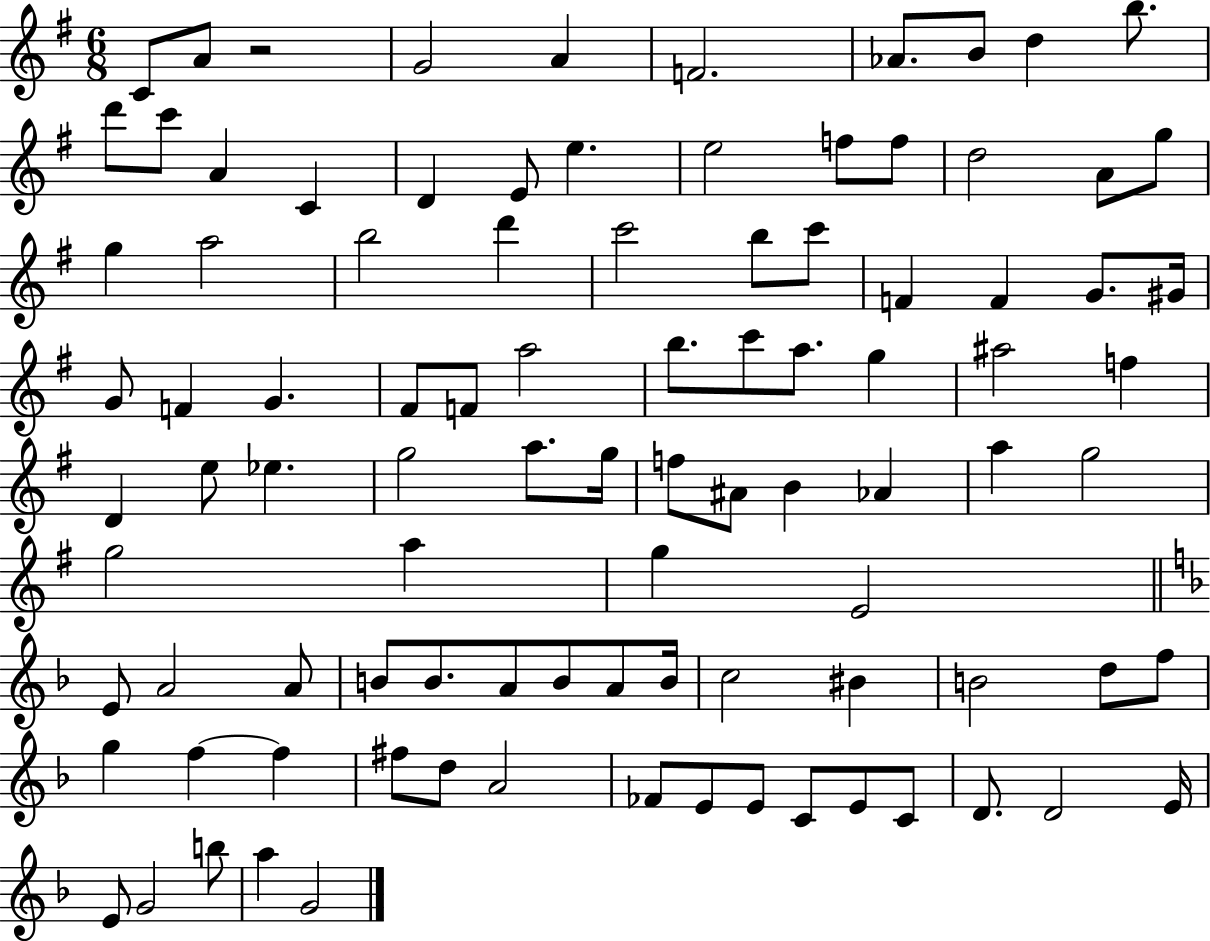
{
  \clef treble
  \numericTimeSignature
  \time 6/8
  \key g \major
  c'8 a'8 r2 | g'2 a'4 | f'2. | aes'8. b'8 d''4 b''8. | \break d'''8 c'''8 a'4 c'4 | d'4 e'8 e''4. | e''2 f''8 f''8 | d''2 a'8 g''8 | \break g''4 a''2 | b''2 d'''4 | c'''2 b''8 c'''8 | f'4 f'4 g'8. gis'16 | \break g'8 f'4 g'4. | fis'8 f'8 a''2 | b''8. c'''8 a''8. g''4 | ais''2 f''4 | \break d'4 e''8 ees''4. | g''2 a''8. g''16 | f''8 ais'8 b'4 aes'4 | a''4 g''2 | \break g''2 a''4 | g''4 e'2 | \bar "||" \break \key f \major e'8 a'2 a'8 | b'8 b'8. a'8 b'8 a'8 b'16 | c''2 bis'4 | b'2 d''8 f''8 | \break g''4 f''4~ f''4 | fis''8 d''8 a'2 | fes'8 e'8 e'8 c'8 e'8 c'8 | d'8. d'2 e'16 | \break e'8 g'2 b''8 | a''4 g'2 | \bar "|."
}